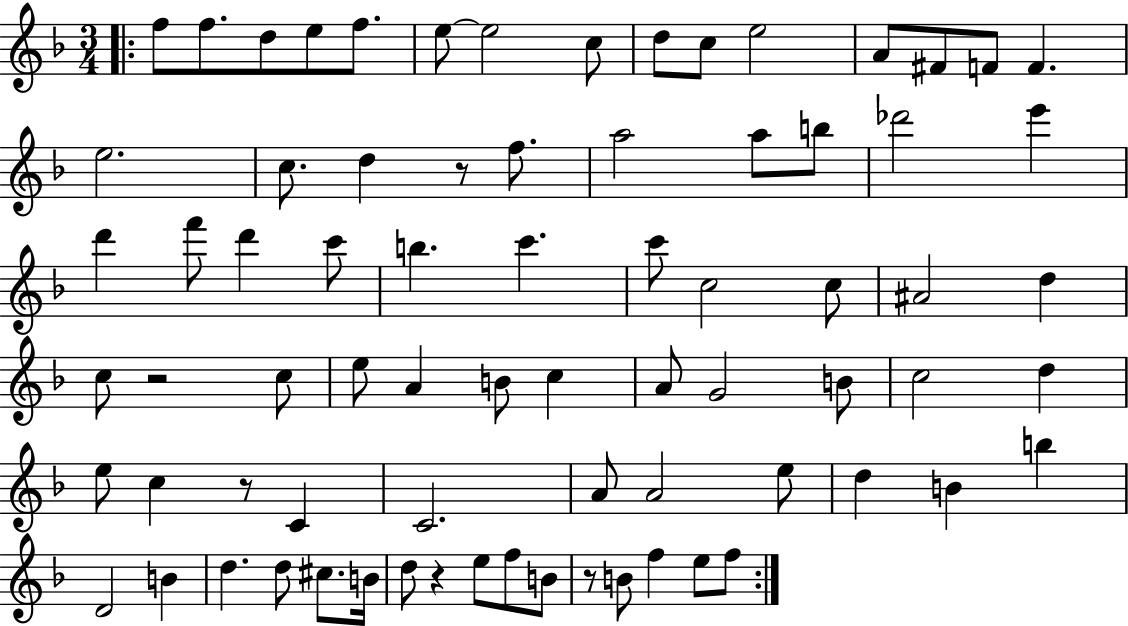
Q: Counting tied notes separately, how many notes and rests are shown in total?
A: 75